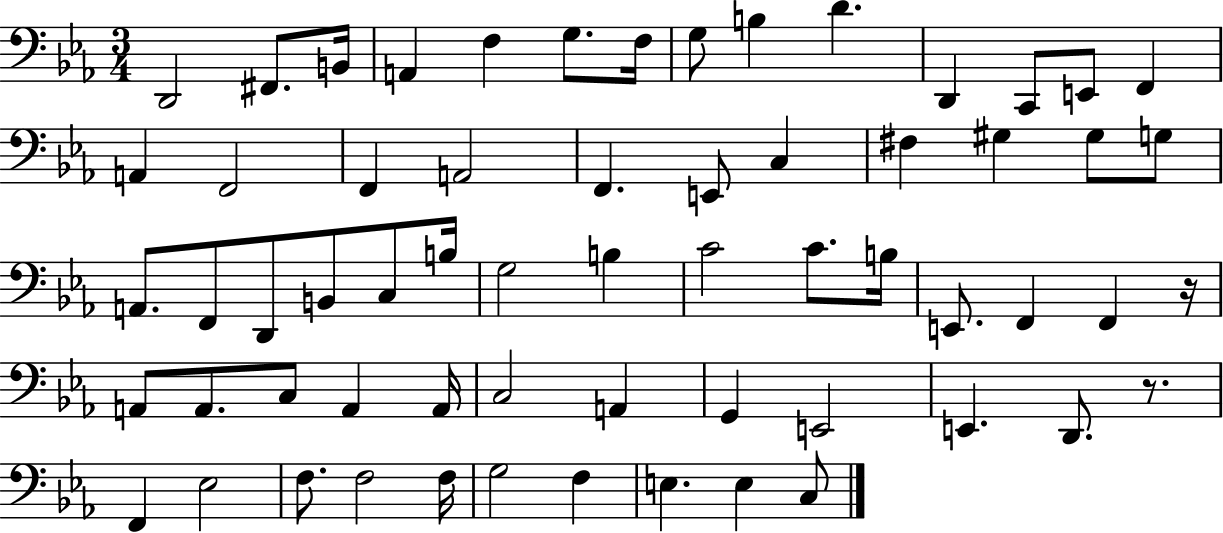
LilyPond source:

{
  \clef bass
  \numericTimeSignature
  \time 3/4
  \key ees \major
  d,2 fis,8. b,16 | a,4 f4 g8. f16 | g8 b4 d'4. | d,4 c,8 e,8 f,4 | \break a,4 f,2 | f,4 a,2 | f,4. e,8 c4 | fis4 gis4 gis8 g8 | \break a,8. f,8 d,8 b,8 c8 b16 | g2 b4 | c'2 c'8. b16 | e,8. f,4 f,4 r16 | \break a,8 a,8. c8 a,4 a,16 | c2 a,4 | g,4 e,2 | e,4. d,8. r8. | \break f,4 ees2 | f8. f2 f16 | g2 f4 | e4. e4 c8 | \break \bar "|."
}